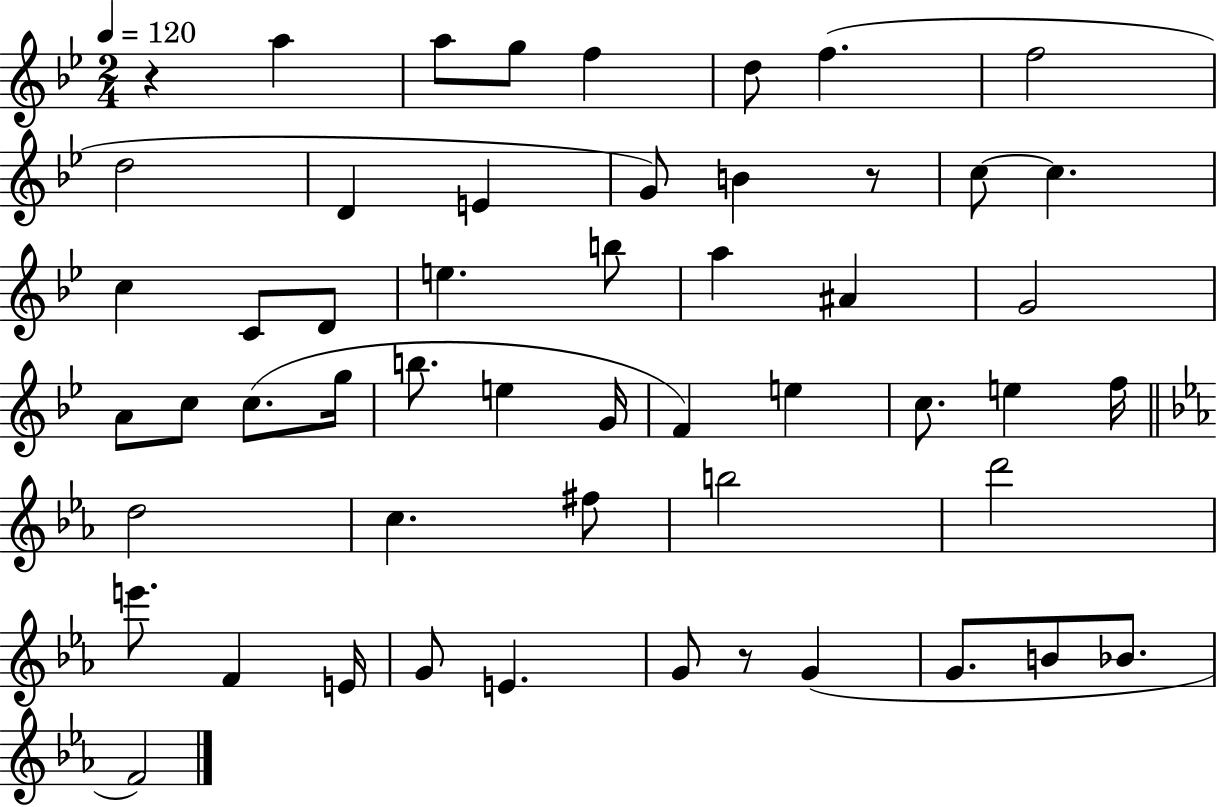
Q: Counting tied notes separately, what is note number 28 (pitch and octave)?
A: E5